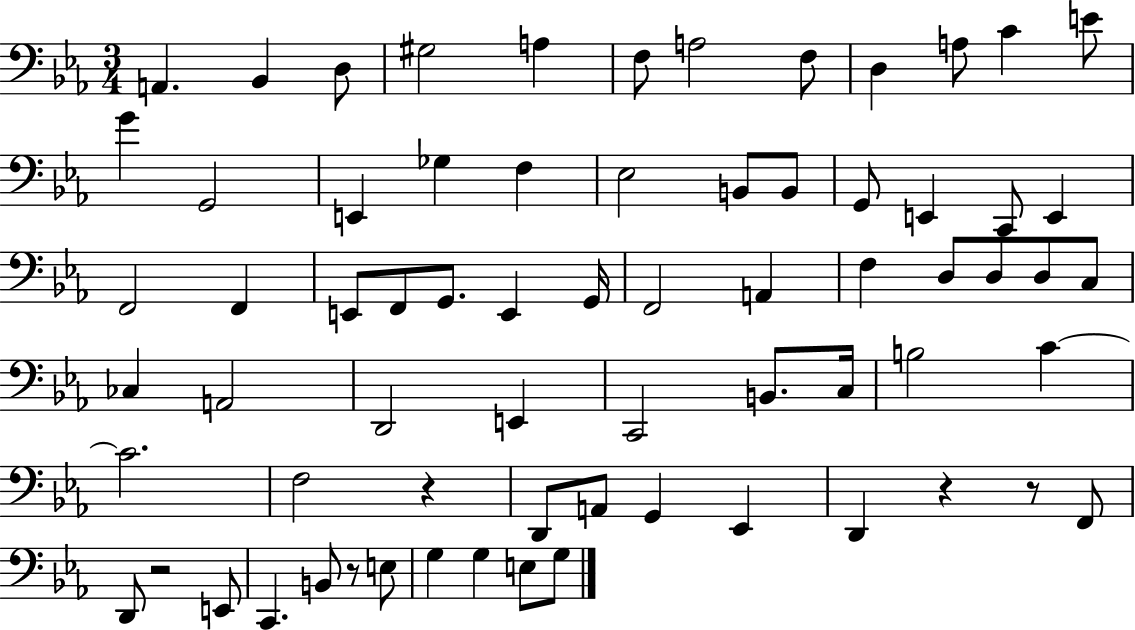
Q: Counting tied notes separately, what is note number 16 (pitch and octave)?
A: Gb3